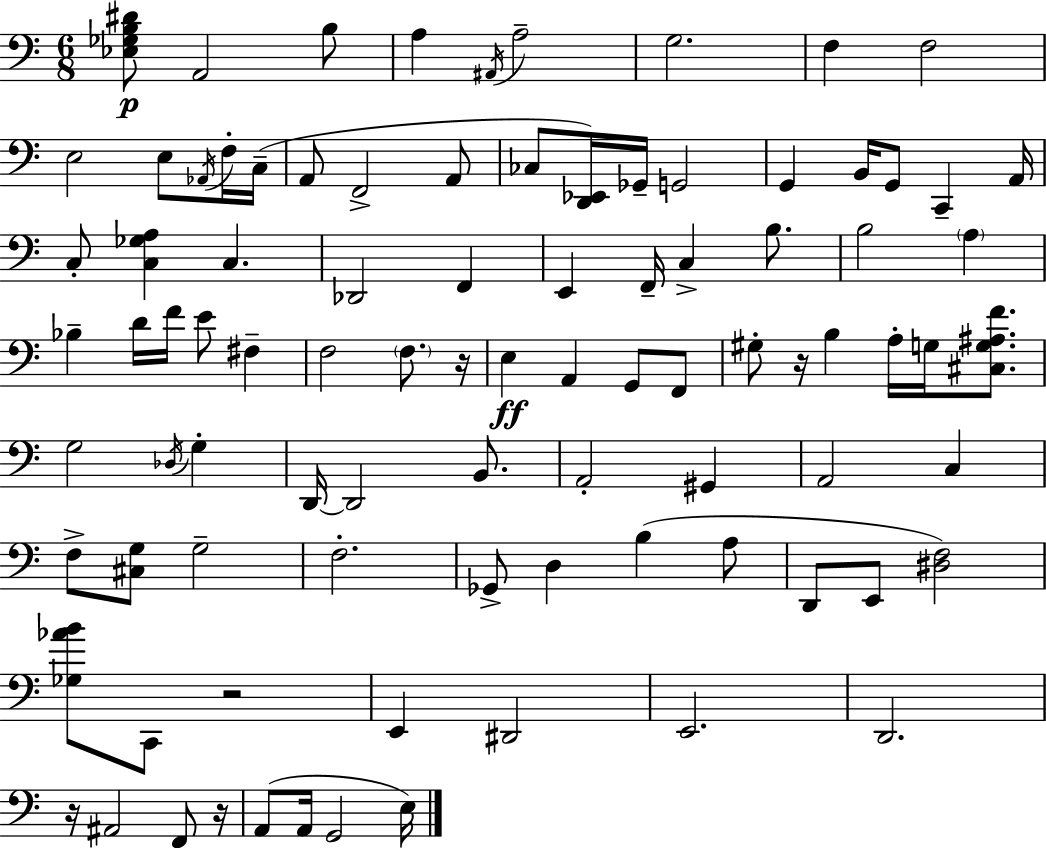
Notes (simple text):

[Eb3,Gb3,B3,D#4]/e A2/h B3/e A3/q {A#2/s} A3/h G3/h. F3/q F3/h E3/h E3/e {Ab2/s} F3/s C3/s A2/e F2/h A2/e Cb3/e [D2,Eb2]/s Gb2/s G2/h G2/q B2/s G2/e C2/q A2/s C3/e [C3,Gb3,A3]/q C3/q. Db2/h F2/q E2/q F2/s C3/q B3/e. B3/h A3/q Bb3/q D4/s F4/s E4/e F#3/q F3/h F3/e. R/s E3/q A2/q G2/e F2/e G#3/e R/s B3/q A3/s G3/s [C#3,G3,A#3,F4]/e. G3/h {Db3/s} G3/q D2/s D2/h B2/e. A2/h G#2/q A2/h C3/q F3/e [C#3,G3]/e G3/h F3/h. Gb2/e D3/q B3/q A3/e D2/e E2/e [D#3,F3]/h [Gb3,Ab4,B4]/e C2/e R/h E2/q D#2/h E2/h. D2/h. R/s A#2/h F2/e R/s A2/e A2/s G2/h E3/s